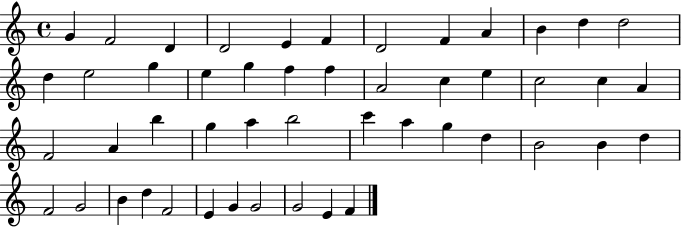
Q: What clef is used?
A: treble